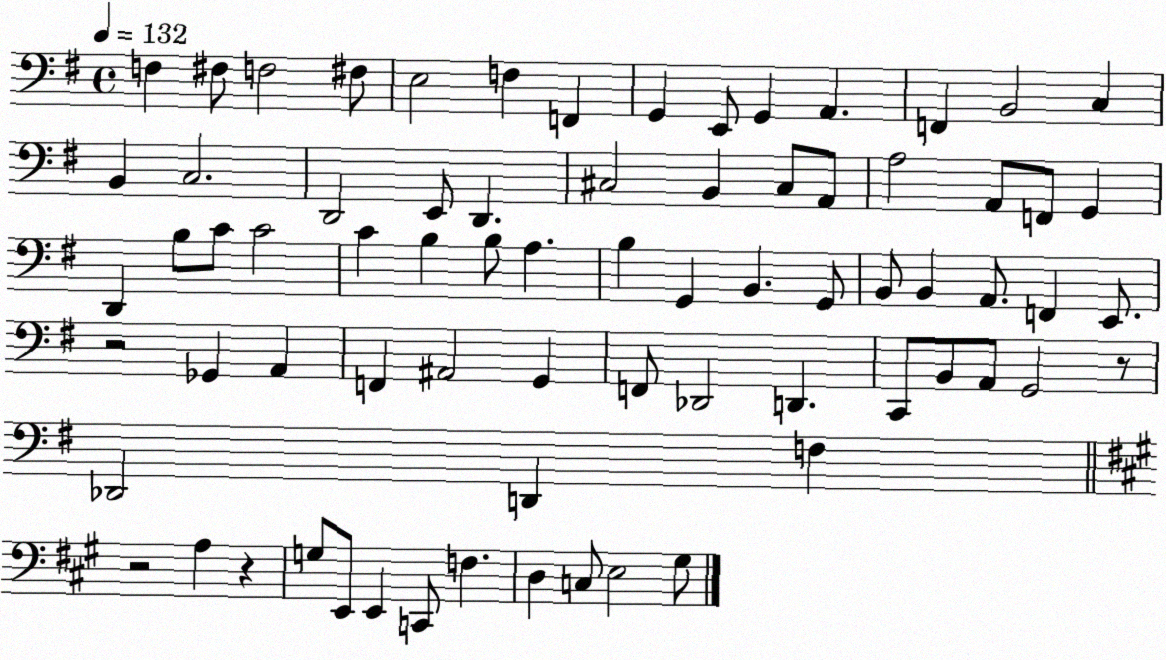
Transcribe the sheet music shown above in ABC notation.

X:1
T:
M:C
L:1/8
Q:1/4=132
K:G clef=bass
=F,2 ^F, =F,4 ^F, | E,4 =F,2 =F,,2 | G,,2 E,, G,,2 A,,3 | =F,,2 B,,4 C,2 |
B,,2 C,6 | D,,4 E,, D,,3 | ^C,4 B,,2 ^C, A,, | A,4 A,, =F,, G,,2 |
D,,2 B, C C4 | C2 B,2 B, A,3 | B,2 G,,2 B,,3 G,, | B,, B,,2 A,,3/2 =F,,2 E,,3/2 |
z4 _G,,2 A,,2 | =F,,2 ^A,,4 G,,2 | =F,, _D,,4 =D,,3 | C,, B,, A,, G,,4 z |
_D,,4 =D,,2 =F,2 ||
K:A clef=bass
z4 A,2 z2 | =G, E,, E,,2 =C,, =F,3 | D,2 =C, E,4 G, |]